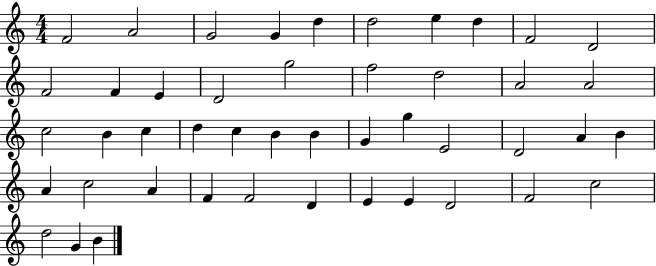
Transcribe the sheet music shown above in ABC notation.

X:1
T:
M:4/4
L:1/8
K:C
F4 A4 | G4 G2 d2 | d4 e2 d2 | F4 D4 |
F4 F2 E2 | D4 g4 | f4 d4 | A4 A4 |
c4 B2 c2 | d2 c2 B2 B2 | G2 g2 E4 | D4 A2 B2 |
A2 c4 A2 | F2 F4 D2 | E2 E2 D4 | F4 c4 |
d4 G2 B2 |]